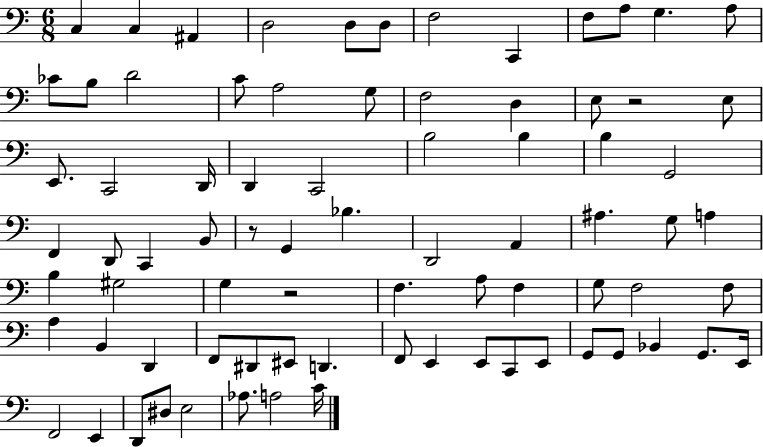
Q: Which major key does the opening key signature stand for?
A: C major